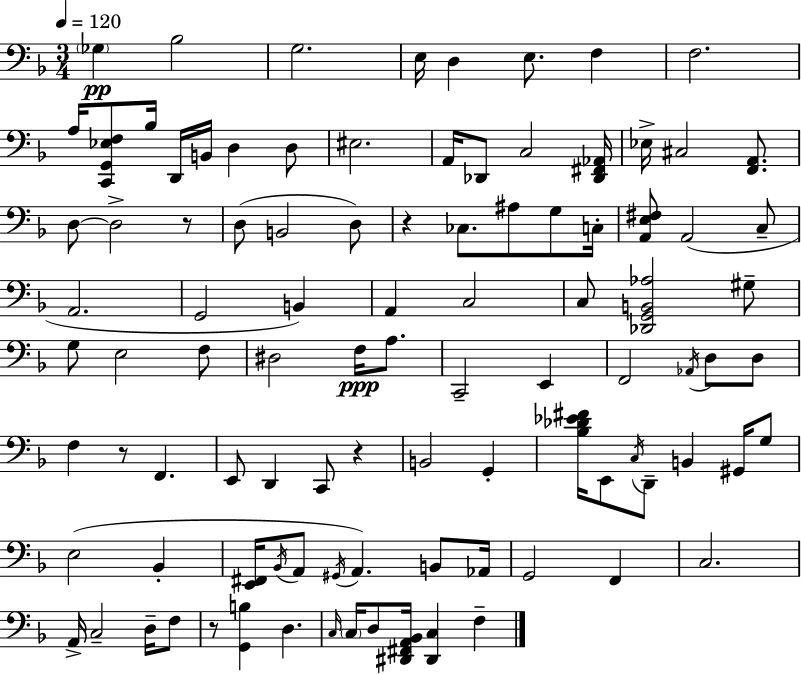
Gb3/q Bb3/h G3/h. E3/s D3/q E3/e. F3/q F3/h. A3/s [C2,G2,Eb3,F3]/e Bb3/s D2/s B2/s D3/q D3/e E#3/h. A2/s Db2/e C3/h [Db2,F#2,Ab2]/s Eb3/s C#3/h [F2,A2]/e. D3/e D3/h R/e D3/e B2/h D3/e R/q Cb3/e. A#3/e G3/e C3/s [A2,E3,F#3]/e A2/h C3/e A2/h. G2/h B2/q A2/q C3/h C3/e [Db2,G2,B2,Ab3]/h G#3/e G3/e E3/h F3/e D#3/h F3/s A3/e. C2/h E2/q F2/h {Ab2/s} D3/e D3/e F3/q R/e F2/q. E2/e D2/q C2/e R/q B2/h G2/q [Bb3,Db4,Eb4,F#4]/s E2/e {C3/s} D2/e B2/q G#2/s G3/e E3/h Bb2/q [E2,F#2]/s {Bb2/s} A2/e {G#2/s} A2/q. B2/e Ab2/s G2/h F2/q C3/h. A2/s C3/h D3/s F3/e R/e [G2,B3]/q D3/q. {C3/s} C3/s D3/e [D#2,F#2,A2,Bb2]/s [D#2,C3]/q F3/q